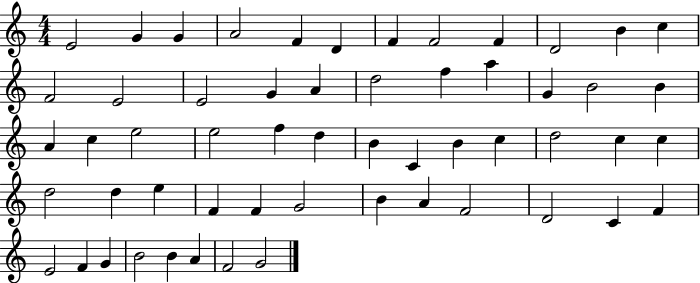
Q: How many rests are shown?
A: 0